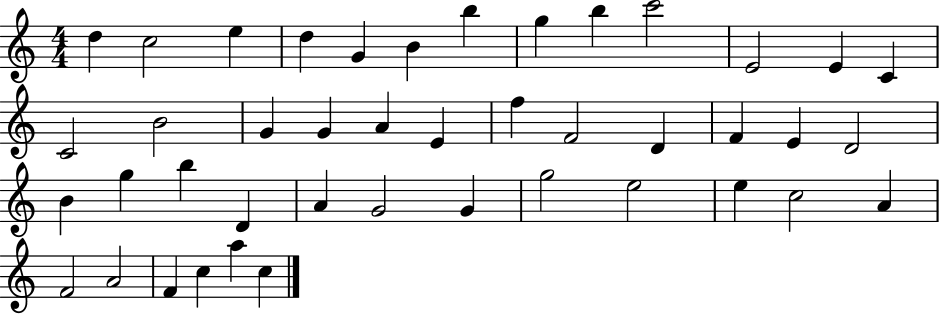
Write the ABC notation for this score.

X:1
T:
M:4/4
L:1/8
K:C
d2 c4 e2 | d2 G2 B2 b2 | g2 b2 c'4 | E4 E2 C2 |
C4 B4 | G2 G2 A2 E2 | f2 F4 D2 | F2 E2 D4 |
B2 g2 b2 D2 | A2 G4 G2 | g4 e4 | e2 c4 A2 |
F4 A4 | F2 c2 a2 c2 |]